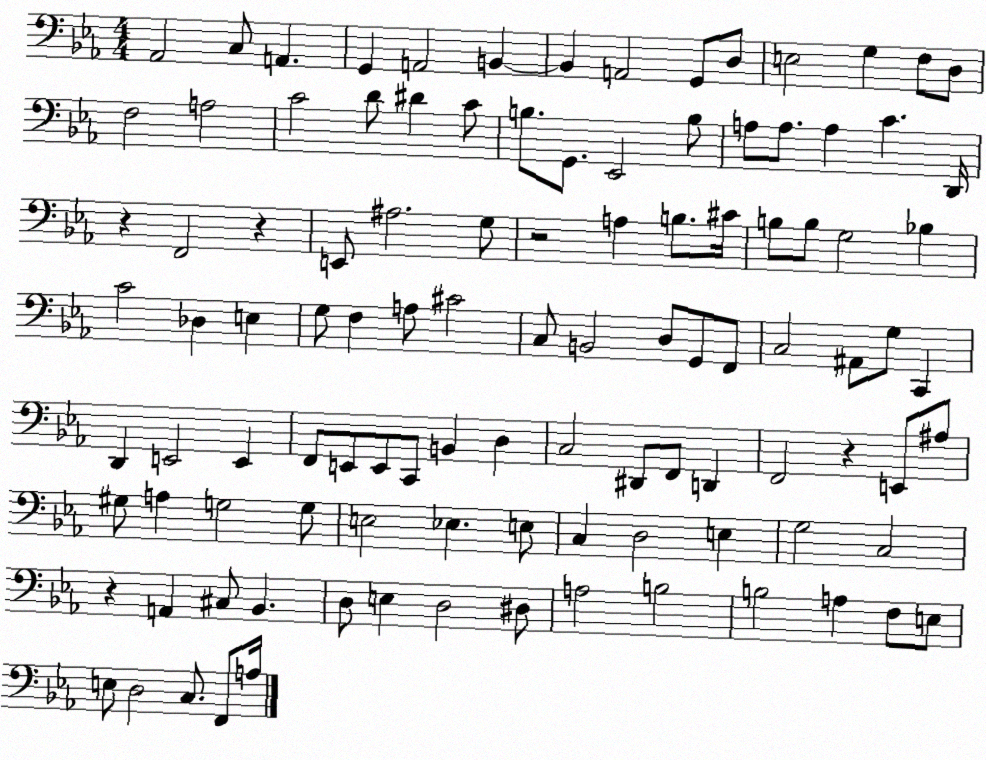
X:1
T:
M:4/4
L:1/8
K:Eb clef=bass
A,,4 C, =A,,3 | G,,2 =A,,4 =B,,2- | =B,,2 =A,,4 G,, D, | =E,4 G,2 F, D, |
F,4 =A,4 | C4 D ^D2 C | =B,3/2 G,,3/2 E,,4 =B, | =A, =A,3/2 =A,2 C3 D,,/2 |
z2 F,,4 z2 | =E,, ^A,6 G, | z4 =A,2 =B,3/2 ^C/2 | =B, =B, G,4 _B,2 |
C4 _D,2 =E,2 | G, F,2 =A, ^C4 | C, =B,,4 D, G,, F,, | C,4 ^A,, G, C,,2 |
D,,2 =E,,4 =E,,2 | F,, =E,, =E,, C,, =B,,2 D,2 | C,4 ^D,, F,, =D,,2 | F,,4 z2 =E,, ^A, |
^G, =A,2 =G,4 =G, | =E,4 _E,3 =E, | C,2 D,4 =E,2 | G,4 C,4 |
z2 =A,,2 ^C, B,,3 | D, =E,2 D,4 ^D, | =A,4 =B,4 | =B,4 =A,2 F, =E, |
=E, D,4 C,3/2 F,, =A,/2 |]